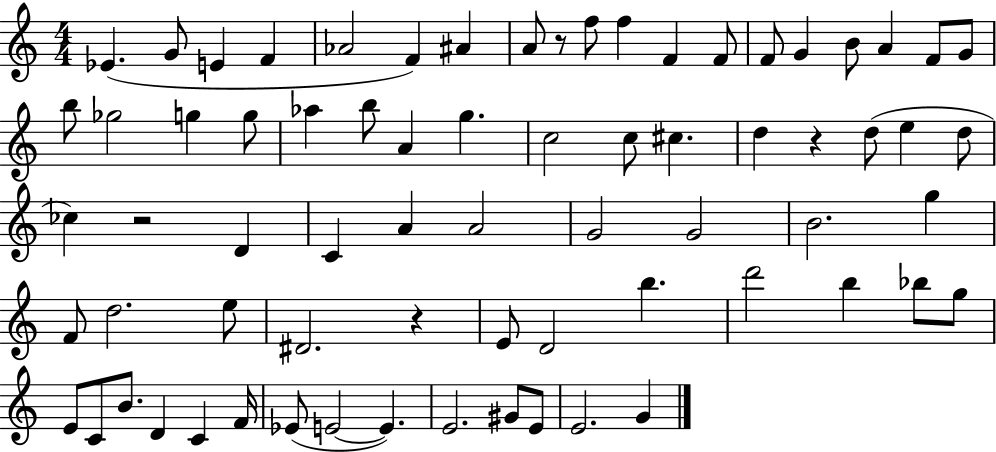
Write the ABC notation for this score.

X:1
T:
M:4/4
L:1/8
K:C
(_E3 G =E2 F2 | _A4 F2) ^A2 | A z f f2 F2 F | F G2 B A2 F G |
b _g4 =g2 =g | _a2 b =A2 g3 | c4 c ^c3 | d2 z2 (d e2 d |
_c2) z4 D2 | C2 A2 A4 | G4 G4 | B6 g2 |
F d6 e | ^D6 z2 | E D4 b3 | d'4 b2 _b g |
E C B3/2 D2 C2 F/2 | (_E =E4- =E3) | E6 ^G E | E6 G2 |]